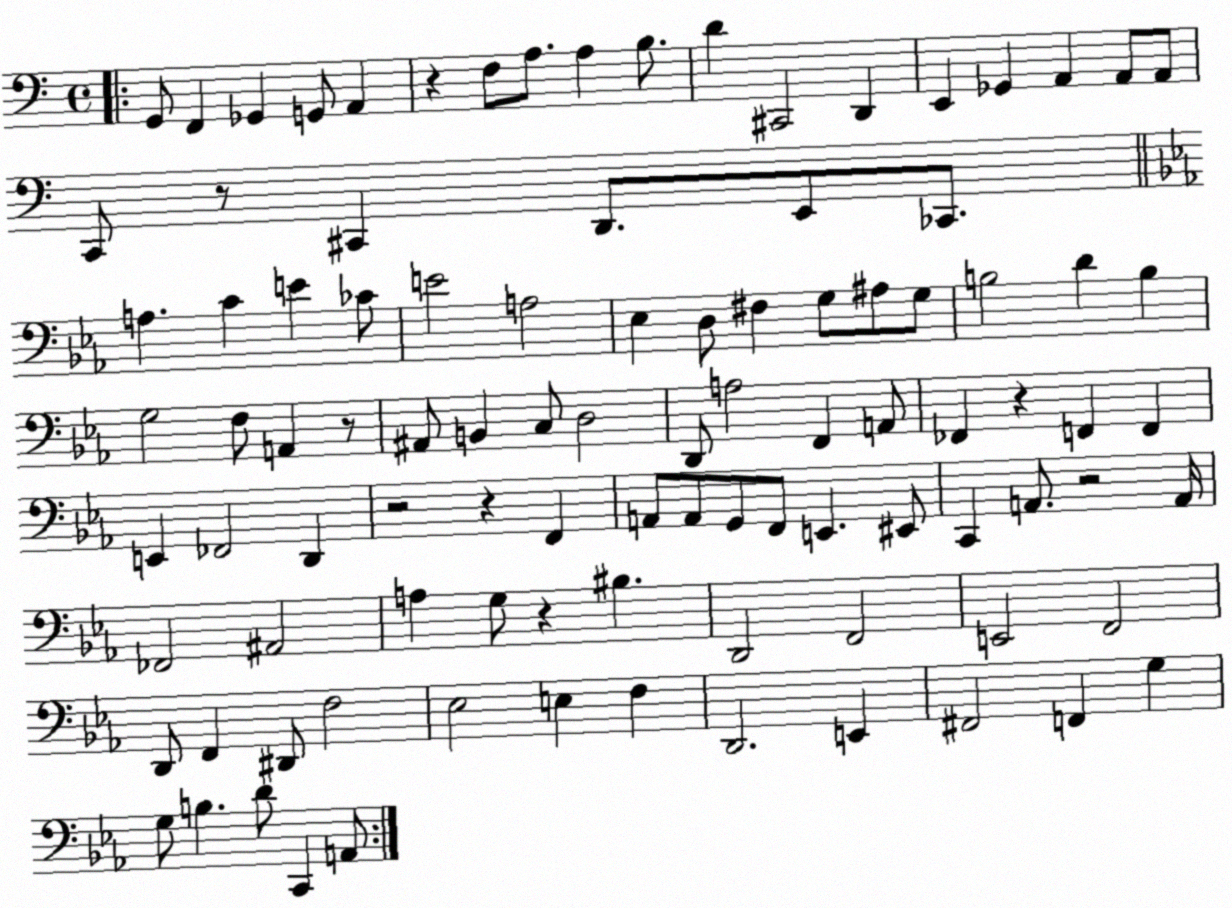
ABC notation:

X:1
T:
M:C
L:1/8
K:C clef=bass
|: G,, F,,2 _G,,2 =G,, A,,2 | z2 F, A,3/2 A,2 B,3/2 | D2 ^C,,4 D,,2 | E,,2 _G,,2 A,,2 A,, A,, |
C,, z ^C,,2 D,,3/2 E,, _C,,3/2 ||
K:Eb clef=bass
=A,3 C2 =E2 _C | =E4 =A,4 | E,2 D, ^F,2 G, ^A, G, | =B,4 D2 =B,2 |
G,4 F, =A,,2 z | ^A,, =B,,2 C, D,4 | D,, =A,4 F,,2 =A,, | _F,,2 z2 =F,,2 =F,,2 |
=E,,2 _F,,4 D,,2 | z4 z2 F,,2 | =A,, =A,, G,, F,, =E,,3 ^E,, | C,,2 =A,,3/2 z4 =A,,/2 |
_F,,4 ^A,,4 | =A,2 G, z2 ^B,3 | D,,4 F,,4 | =E,,4 F,,4 |
D,, F,,2 ^D,, F,4 | E,4 =E,2 F,2 | D,,6 =E,,2 | ^F,,4 =F,,2 G,2 |
G, =B,3 D C,,2 =A,, :|